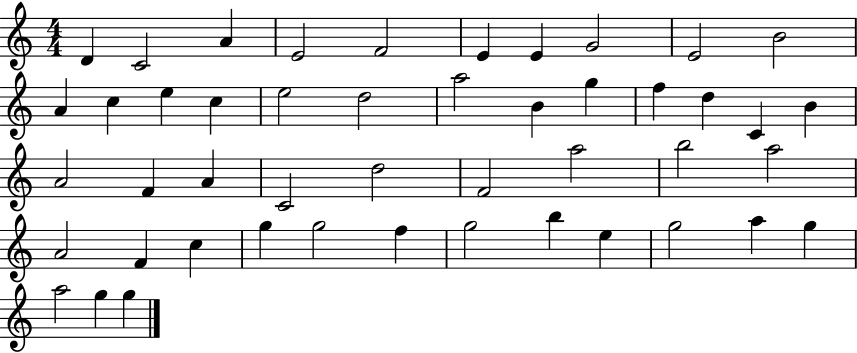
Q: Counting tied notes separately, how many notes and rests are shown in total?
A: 47